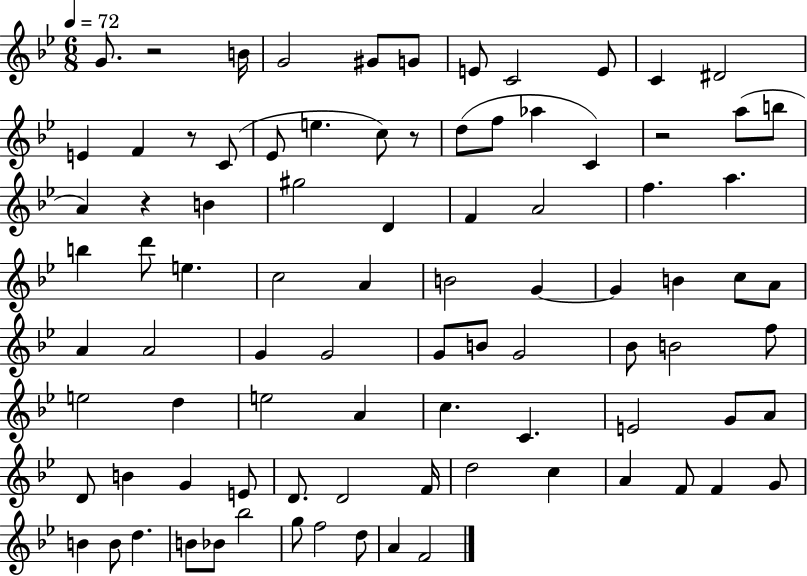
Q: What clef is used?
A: treble